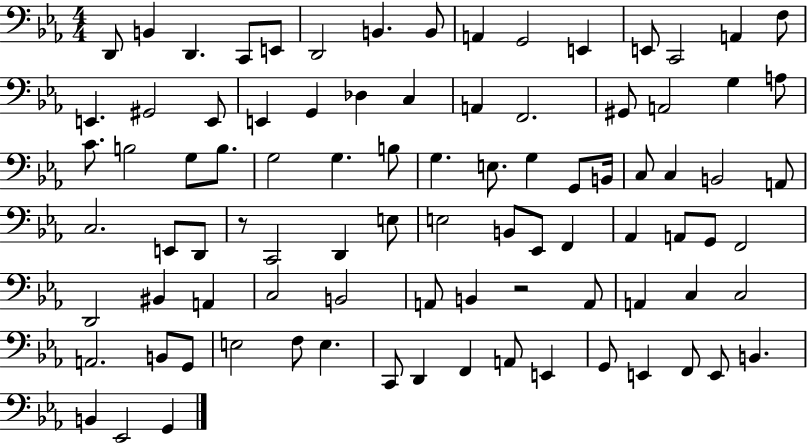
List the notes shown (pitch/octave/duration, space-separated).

D2/e B2/q D2/q. C2/e E2/e D2/h B2/q. B2/e A2/q G2/h E2/q E2/e C2/h A2/q F3/e E2/q. G#2/h E2/e E2/q G2/q Db3/q C3/q A2/q F2/h. G#2/e A2/h G3/q A3/e C4/e. B3/h G3/e B3/e. G3/h G3/q. B3/e G3/q. E3/e. G3/q G2/e B2/s C3/e C3/q B2/h A2/e C3/h. E2/e D2/e R/e C2/h D2/q E3/e E3/h B2/e Eb2/e F2/q Ab2/q A2/e G2/e F2/h D2/h B#2/q A2/q C3/h B2/h A2/e B2/q R/h A2/e A2/q C3/q C3/h A2/h. B2/e G2/e E3/h F3/e E3/q. C2/e D2/q F2/q A2/e E2/q G2/e E2/q F2/e E2/e B2/q. B2/q Eb2/h G2/q